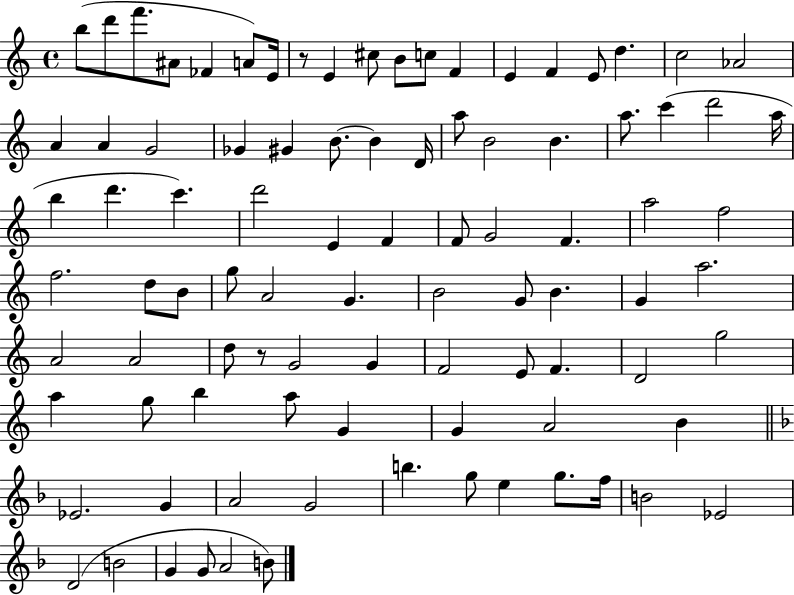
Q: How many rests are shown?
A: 2